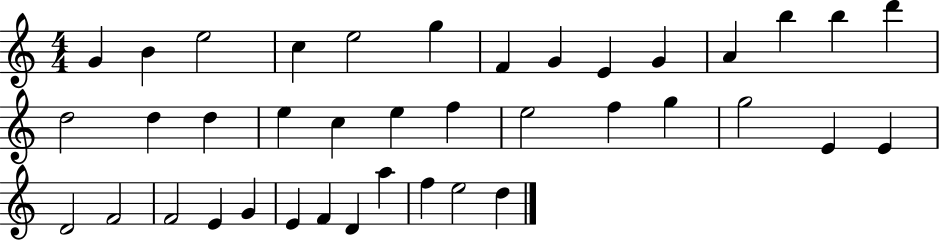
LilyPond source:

{
  \clef treble
  \numericTimeSignature
  \time 4/4
  \key c \major
  g'4 b'4 e''2 | c''4 e''2 g''4 | f'4 g'4 e'4 g'4 | a'4 b''4 b''4 d'''4 | \break d''2 d''4 d''4 | e''4 c''4 e''4 f''4 | e''2 f''4 g''4 | g''2 e'4 e'4 | \break d'2 f'2 | f'2 e'4 g'4 | e'4 f'4 d'4 a''4 | f''4 e''2 d''4 | \break \bar "|."
}